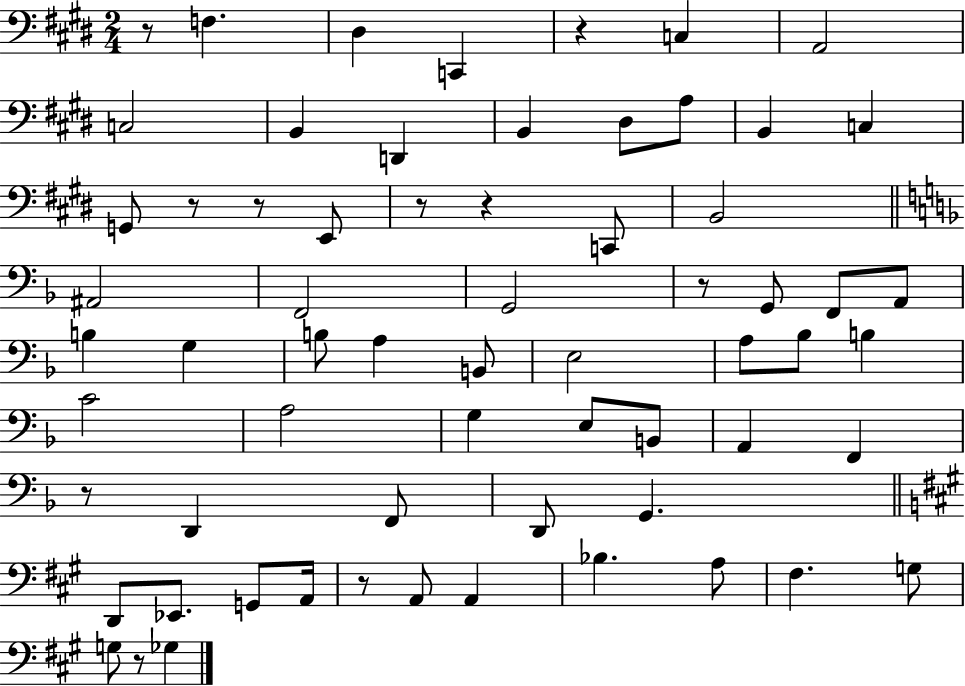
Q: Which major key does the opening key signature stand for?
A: E major